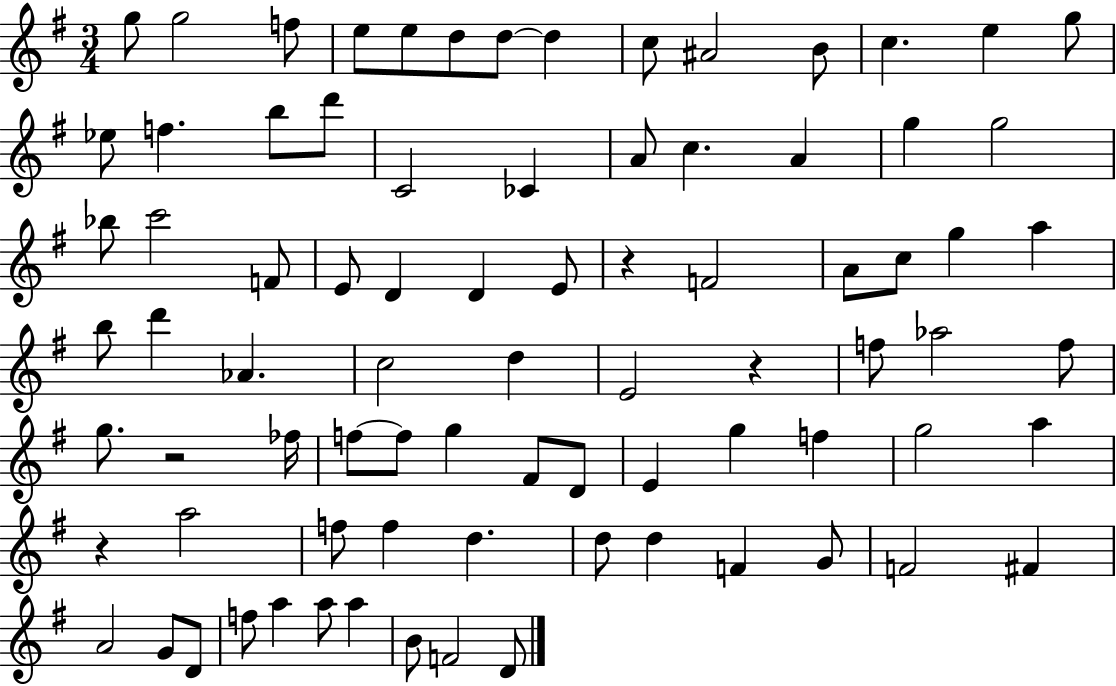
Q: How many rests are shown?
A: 4